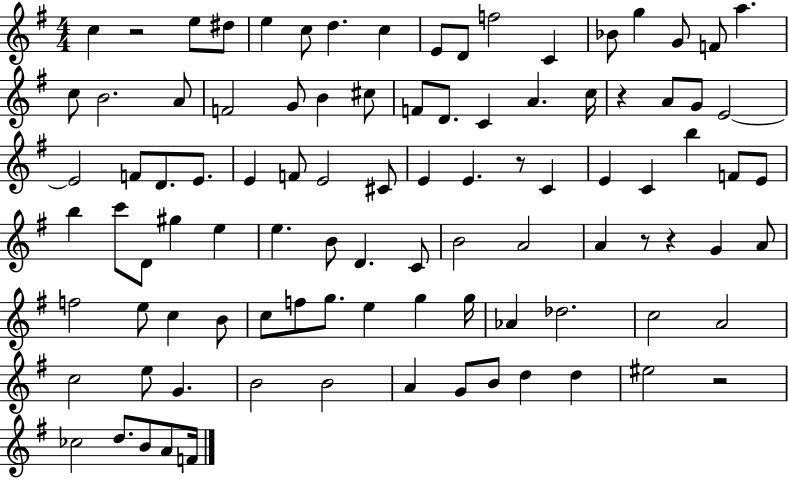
C5/q R/h E5/e D#5/e E5/q C5/e D5/q. C5/q E4/e D4/e F5/h C4/q Bb4/e G5/q G4/e F4/e A5/q. C5/e B4/h. A4/e F4/h G4/e B4/q C#5/e F4/e D4/e. C4/q A4/q. C5/s R/q A4/e G4/e E4/h E4/h F4/e D4/e. E4/e. E4/q F4/e E4/h C#4/e E4/q E4/q. R/e C4/q E4/q C4/q B5/q F4/e E4/e B5/q C6/e D4/e G#5/q E5/q E5/q. B4/e D4/q. C4/e B4/h A4/h A4/q R/e R/q G4/q A4/e F5/h E5/e C5/q B4/e C5/e F5/e G5/e. E5/q G5/q G5/s Ab4/q Db5/h. C5/h A4/h C5/h E5/e G4/q. B4/h B4/h A4/q G4/e B4/e D5/q D5/q E#5/h R/h Cb5/h D5/e. B4/e A4/e F4/s